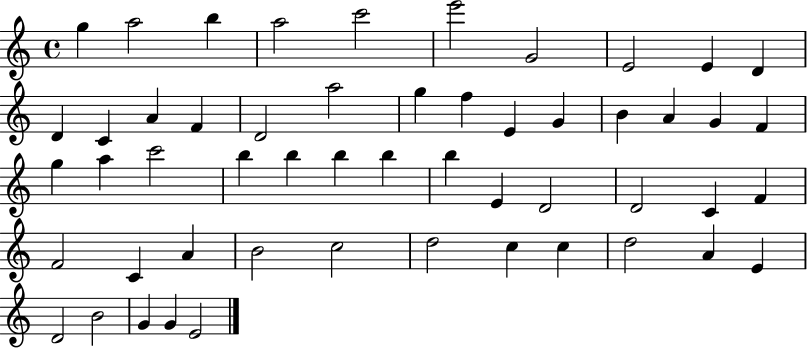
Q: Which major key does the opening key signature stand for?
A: C major